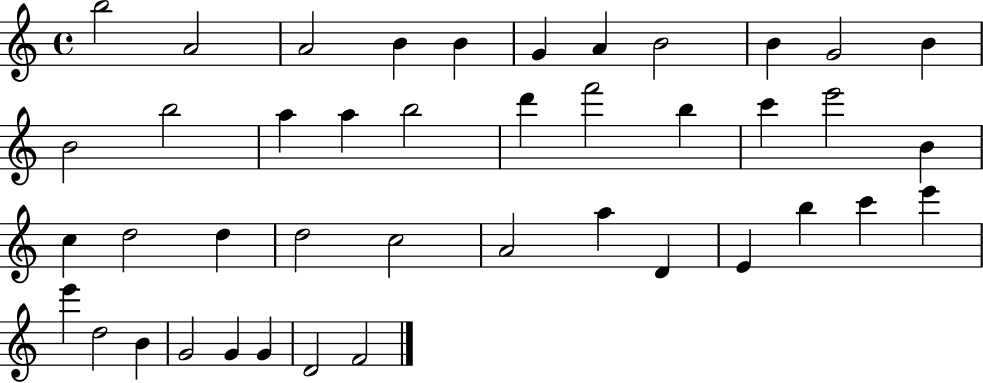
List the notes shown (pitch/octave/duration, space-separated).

B5/h A4/h A4/h B4/q B4/q G4/q A4/q B4/h B4/q G4/h B4/q B4/h B5/h A5/q A5/q B5/h D6/q F6/h B5/q C6/q E6/h B4/q C5/q D5/h D5/q D5/h C5/h A4/h A5/q D4/q E4/q B5/q C6/q E6/q E6/q D5/h B4/q G4/h G4/q G4/q D4/h F4/h